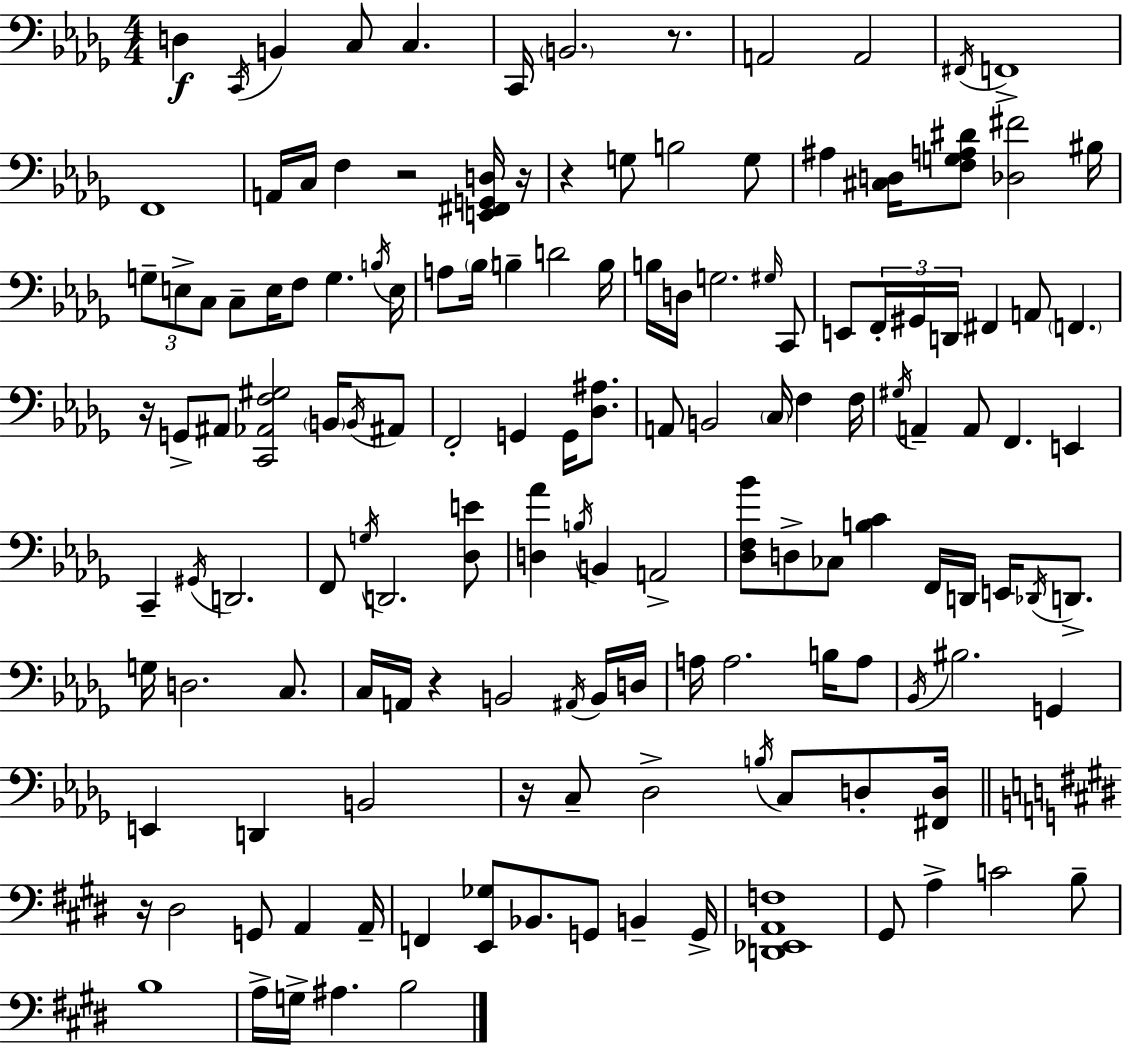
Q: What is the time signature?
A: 4/4